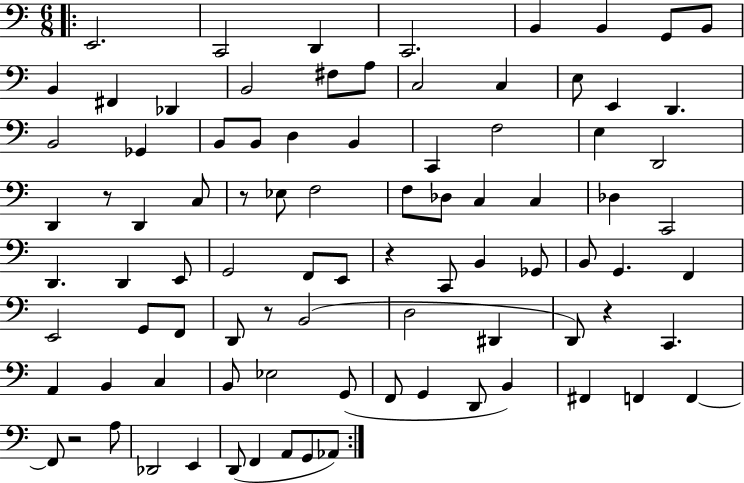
{
  \clef bass
  \numericTimeSignature
  \time 6/8
  \key c \major
  \repeat volta 2 { \bar ".|:" e,2. | c,2 d,4 | c,2. | b,4 b,4 g,8 b,8 | \break b,4 fis,4 des,4 | b,2 fis8 a8 | c2 c4 | e8 e,4 d,4. | \break b,2 ges,4 | b,8 b,8 d4 b,4 | c,4 f2 | e4 d,2 | \break d,4 r8 d,4 c8 | r8 ees8 f2 | f8 des8 c4 c4 | des4 c,2 | \break d,4. d,4 e,8 | g,2 f,8 e,8 | r4 c,8 b,4 ges,8 | b,8 g,4. f,4 | \break e,2 g,8 f,8 | d,8 r8 b,2( | d2 dis,4 | d,8) r4 c,4. | \break a,4 b,4 c4 | b,8 ees2 g,8( | f,8 g,4 d,8 b,4) | fis,4 f,4 f,4~ | \break f,8 r2 a8 | des,2 e,4 | d,8( f,4 a,8 g,8 aes,8) | }
}